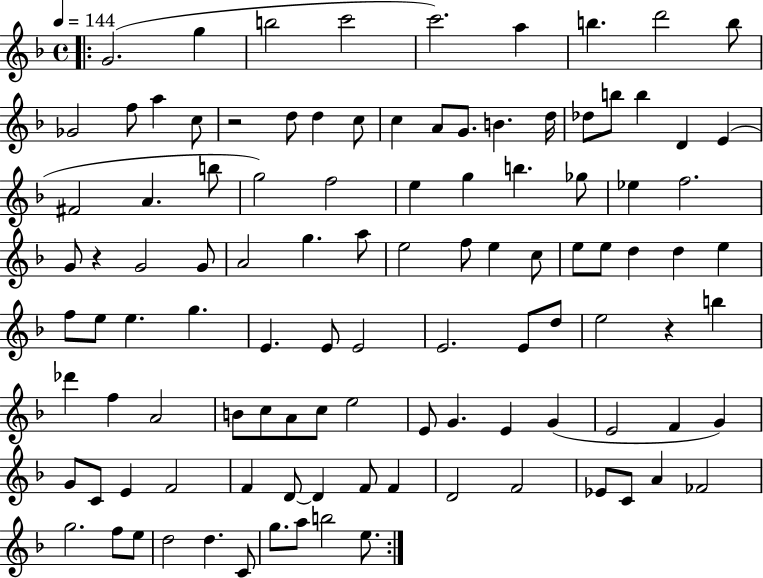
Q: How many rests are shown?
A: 3